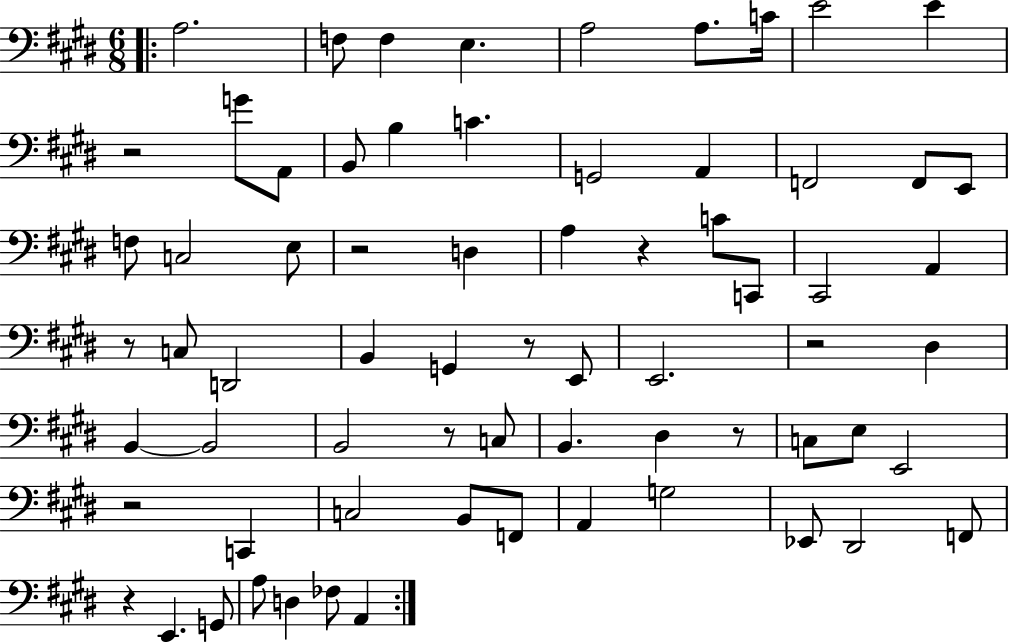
{
  \clef bass
  \numericTimeSignature
  \time 6/8
  \key e \major
  \repeat volta 2 { \bar ".|:" a2. | f8 f4 e4. | a2 a8. c'16 | e'2 e'4 | \break r2 g'8 a,8 | b,8 b4 c'4. | g,2 a,4 | f,2 f,8 e,8 | \break f8 c2 e8 | r2 d4 | a4 r4 c'8 c,8 | cis,2 a,4 | \break r8 c8 d,2 | b,4 g,4 r8 e,8 | e,2. | r2 dis4 | \break b,4~ b,2 | b,2 r8 c8 | b,4. dis4 r8 | c8 e8 e,2 | \break r2 c,4 | c2 b,8 f,8 | a,4 g2 | ees,8 dis,2 f,8 | \break r4 e,4. g,8 | a8 d4 fes8 a,4 | }
}